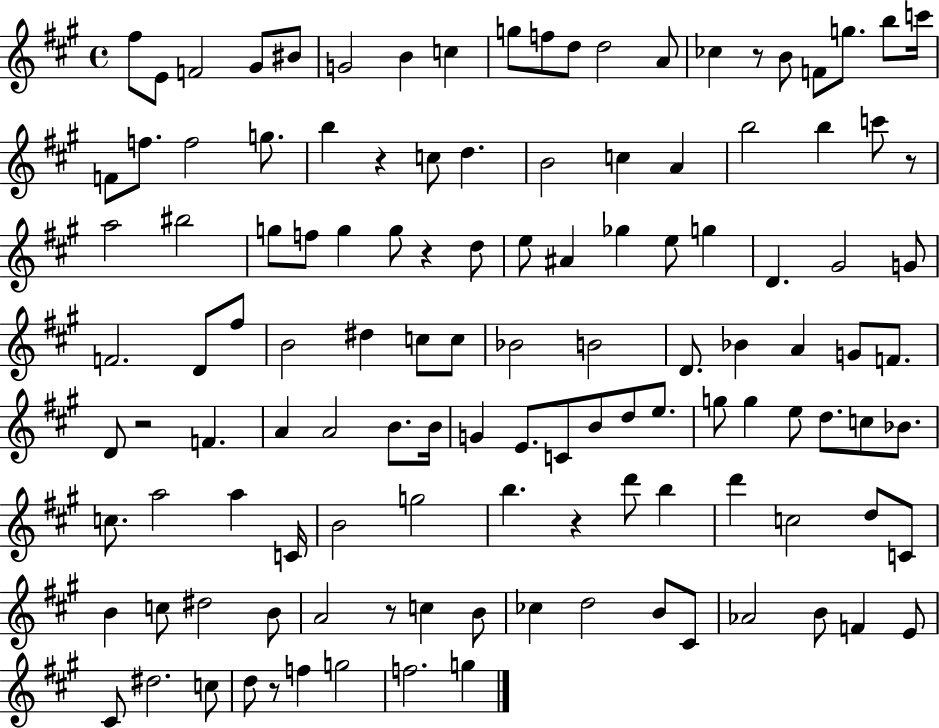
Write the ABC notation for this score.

X:1
T:
M:C
L:1/8
K:A
f E =F4 G ^B | =G4 B2 =c2 | =g =f d d4 A | _c2 z B =F =g3/2 b =c'/2 |
=F =f3/2 =f4 =g3/2 | b2 z2 =c d3 | B4 =c2 A2 | b4 b2 =c' z |
a4 ^b4 | =g =f =g2 =g z2 d | e ^A2 _g2 e =g2 | D3 G4 =G |
=F6 D ^f | B4 ^d2 =c =c | _B4 =B4 | D3/2 _B2 A2 =G =F3/2 |
D z4 =F3 | A2 A4 B3/2 B/2 | =G2 E3/2 =C B d e3/2 | =g =g2 e d3/2 =c _B3/2 |
=c3/2 a4 a2 =C/2 | B4 =g4 | b3 z2 d' b2 | d'2 =c4 d =C |
B2 =c ^d4 B | A4 z =c2 B | _c2 d4 B ^C | _A4 B =F2 E |
C ^d6 =c | d z =f2 =g4 | =f6 =g2 |]